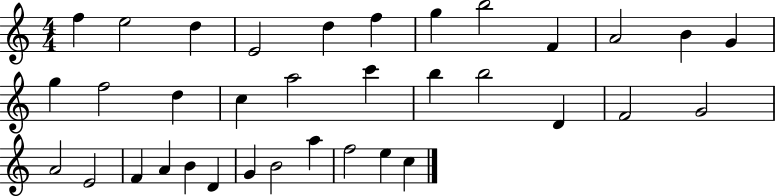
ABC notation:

X:1
T:
M:4/4
L:1/8
K:C
f2 e4 d2 | E4 d2 f2 | g2 b4 F2 | A4 B2 G2 |
g2 f4 d2 | c2 a4 c'2 | b2 b4 D2 | F4 G4 |
A4 E4 | F2 A2 B2 D2 | G2 B4 a2 | f4 e2 c2 |]